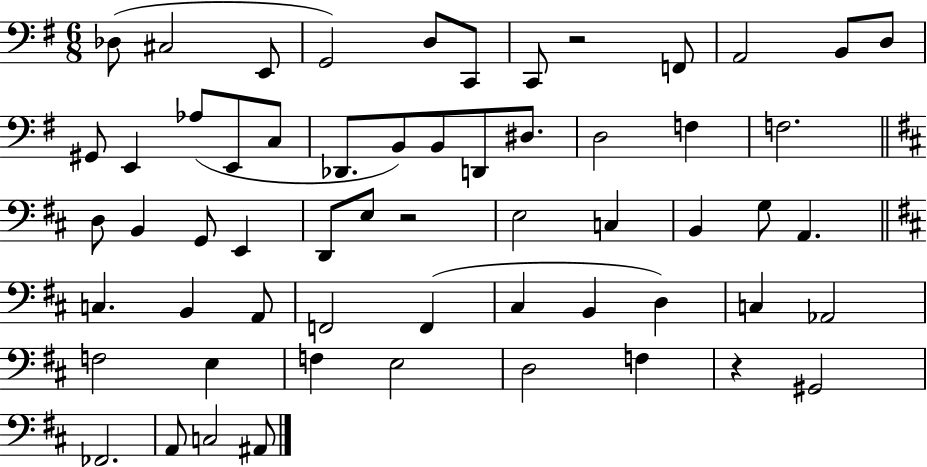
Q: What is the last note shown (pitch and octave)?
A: A#2